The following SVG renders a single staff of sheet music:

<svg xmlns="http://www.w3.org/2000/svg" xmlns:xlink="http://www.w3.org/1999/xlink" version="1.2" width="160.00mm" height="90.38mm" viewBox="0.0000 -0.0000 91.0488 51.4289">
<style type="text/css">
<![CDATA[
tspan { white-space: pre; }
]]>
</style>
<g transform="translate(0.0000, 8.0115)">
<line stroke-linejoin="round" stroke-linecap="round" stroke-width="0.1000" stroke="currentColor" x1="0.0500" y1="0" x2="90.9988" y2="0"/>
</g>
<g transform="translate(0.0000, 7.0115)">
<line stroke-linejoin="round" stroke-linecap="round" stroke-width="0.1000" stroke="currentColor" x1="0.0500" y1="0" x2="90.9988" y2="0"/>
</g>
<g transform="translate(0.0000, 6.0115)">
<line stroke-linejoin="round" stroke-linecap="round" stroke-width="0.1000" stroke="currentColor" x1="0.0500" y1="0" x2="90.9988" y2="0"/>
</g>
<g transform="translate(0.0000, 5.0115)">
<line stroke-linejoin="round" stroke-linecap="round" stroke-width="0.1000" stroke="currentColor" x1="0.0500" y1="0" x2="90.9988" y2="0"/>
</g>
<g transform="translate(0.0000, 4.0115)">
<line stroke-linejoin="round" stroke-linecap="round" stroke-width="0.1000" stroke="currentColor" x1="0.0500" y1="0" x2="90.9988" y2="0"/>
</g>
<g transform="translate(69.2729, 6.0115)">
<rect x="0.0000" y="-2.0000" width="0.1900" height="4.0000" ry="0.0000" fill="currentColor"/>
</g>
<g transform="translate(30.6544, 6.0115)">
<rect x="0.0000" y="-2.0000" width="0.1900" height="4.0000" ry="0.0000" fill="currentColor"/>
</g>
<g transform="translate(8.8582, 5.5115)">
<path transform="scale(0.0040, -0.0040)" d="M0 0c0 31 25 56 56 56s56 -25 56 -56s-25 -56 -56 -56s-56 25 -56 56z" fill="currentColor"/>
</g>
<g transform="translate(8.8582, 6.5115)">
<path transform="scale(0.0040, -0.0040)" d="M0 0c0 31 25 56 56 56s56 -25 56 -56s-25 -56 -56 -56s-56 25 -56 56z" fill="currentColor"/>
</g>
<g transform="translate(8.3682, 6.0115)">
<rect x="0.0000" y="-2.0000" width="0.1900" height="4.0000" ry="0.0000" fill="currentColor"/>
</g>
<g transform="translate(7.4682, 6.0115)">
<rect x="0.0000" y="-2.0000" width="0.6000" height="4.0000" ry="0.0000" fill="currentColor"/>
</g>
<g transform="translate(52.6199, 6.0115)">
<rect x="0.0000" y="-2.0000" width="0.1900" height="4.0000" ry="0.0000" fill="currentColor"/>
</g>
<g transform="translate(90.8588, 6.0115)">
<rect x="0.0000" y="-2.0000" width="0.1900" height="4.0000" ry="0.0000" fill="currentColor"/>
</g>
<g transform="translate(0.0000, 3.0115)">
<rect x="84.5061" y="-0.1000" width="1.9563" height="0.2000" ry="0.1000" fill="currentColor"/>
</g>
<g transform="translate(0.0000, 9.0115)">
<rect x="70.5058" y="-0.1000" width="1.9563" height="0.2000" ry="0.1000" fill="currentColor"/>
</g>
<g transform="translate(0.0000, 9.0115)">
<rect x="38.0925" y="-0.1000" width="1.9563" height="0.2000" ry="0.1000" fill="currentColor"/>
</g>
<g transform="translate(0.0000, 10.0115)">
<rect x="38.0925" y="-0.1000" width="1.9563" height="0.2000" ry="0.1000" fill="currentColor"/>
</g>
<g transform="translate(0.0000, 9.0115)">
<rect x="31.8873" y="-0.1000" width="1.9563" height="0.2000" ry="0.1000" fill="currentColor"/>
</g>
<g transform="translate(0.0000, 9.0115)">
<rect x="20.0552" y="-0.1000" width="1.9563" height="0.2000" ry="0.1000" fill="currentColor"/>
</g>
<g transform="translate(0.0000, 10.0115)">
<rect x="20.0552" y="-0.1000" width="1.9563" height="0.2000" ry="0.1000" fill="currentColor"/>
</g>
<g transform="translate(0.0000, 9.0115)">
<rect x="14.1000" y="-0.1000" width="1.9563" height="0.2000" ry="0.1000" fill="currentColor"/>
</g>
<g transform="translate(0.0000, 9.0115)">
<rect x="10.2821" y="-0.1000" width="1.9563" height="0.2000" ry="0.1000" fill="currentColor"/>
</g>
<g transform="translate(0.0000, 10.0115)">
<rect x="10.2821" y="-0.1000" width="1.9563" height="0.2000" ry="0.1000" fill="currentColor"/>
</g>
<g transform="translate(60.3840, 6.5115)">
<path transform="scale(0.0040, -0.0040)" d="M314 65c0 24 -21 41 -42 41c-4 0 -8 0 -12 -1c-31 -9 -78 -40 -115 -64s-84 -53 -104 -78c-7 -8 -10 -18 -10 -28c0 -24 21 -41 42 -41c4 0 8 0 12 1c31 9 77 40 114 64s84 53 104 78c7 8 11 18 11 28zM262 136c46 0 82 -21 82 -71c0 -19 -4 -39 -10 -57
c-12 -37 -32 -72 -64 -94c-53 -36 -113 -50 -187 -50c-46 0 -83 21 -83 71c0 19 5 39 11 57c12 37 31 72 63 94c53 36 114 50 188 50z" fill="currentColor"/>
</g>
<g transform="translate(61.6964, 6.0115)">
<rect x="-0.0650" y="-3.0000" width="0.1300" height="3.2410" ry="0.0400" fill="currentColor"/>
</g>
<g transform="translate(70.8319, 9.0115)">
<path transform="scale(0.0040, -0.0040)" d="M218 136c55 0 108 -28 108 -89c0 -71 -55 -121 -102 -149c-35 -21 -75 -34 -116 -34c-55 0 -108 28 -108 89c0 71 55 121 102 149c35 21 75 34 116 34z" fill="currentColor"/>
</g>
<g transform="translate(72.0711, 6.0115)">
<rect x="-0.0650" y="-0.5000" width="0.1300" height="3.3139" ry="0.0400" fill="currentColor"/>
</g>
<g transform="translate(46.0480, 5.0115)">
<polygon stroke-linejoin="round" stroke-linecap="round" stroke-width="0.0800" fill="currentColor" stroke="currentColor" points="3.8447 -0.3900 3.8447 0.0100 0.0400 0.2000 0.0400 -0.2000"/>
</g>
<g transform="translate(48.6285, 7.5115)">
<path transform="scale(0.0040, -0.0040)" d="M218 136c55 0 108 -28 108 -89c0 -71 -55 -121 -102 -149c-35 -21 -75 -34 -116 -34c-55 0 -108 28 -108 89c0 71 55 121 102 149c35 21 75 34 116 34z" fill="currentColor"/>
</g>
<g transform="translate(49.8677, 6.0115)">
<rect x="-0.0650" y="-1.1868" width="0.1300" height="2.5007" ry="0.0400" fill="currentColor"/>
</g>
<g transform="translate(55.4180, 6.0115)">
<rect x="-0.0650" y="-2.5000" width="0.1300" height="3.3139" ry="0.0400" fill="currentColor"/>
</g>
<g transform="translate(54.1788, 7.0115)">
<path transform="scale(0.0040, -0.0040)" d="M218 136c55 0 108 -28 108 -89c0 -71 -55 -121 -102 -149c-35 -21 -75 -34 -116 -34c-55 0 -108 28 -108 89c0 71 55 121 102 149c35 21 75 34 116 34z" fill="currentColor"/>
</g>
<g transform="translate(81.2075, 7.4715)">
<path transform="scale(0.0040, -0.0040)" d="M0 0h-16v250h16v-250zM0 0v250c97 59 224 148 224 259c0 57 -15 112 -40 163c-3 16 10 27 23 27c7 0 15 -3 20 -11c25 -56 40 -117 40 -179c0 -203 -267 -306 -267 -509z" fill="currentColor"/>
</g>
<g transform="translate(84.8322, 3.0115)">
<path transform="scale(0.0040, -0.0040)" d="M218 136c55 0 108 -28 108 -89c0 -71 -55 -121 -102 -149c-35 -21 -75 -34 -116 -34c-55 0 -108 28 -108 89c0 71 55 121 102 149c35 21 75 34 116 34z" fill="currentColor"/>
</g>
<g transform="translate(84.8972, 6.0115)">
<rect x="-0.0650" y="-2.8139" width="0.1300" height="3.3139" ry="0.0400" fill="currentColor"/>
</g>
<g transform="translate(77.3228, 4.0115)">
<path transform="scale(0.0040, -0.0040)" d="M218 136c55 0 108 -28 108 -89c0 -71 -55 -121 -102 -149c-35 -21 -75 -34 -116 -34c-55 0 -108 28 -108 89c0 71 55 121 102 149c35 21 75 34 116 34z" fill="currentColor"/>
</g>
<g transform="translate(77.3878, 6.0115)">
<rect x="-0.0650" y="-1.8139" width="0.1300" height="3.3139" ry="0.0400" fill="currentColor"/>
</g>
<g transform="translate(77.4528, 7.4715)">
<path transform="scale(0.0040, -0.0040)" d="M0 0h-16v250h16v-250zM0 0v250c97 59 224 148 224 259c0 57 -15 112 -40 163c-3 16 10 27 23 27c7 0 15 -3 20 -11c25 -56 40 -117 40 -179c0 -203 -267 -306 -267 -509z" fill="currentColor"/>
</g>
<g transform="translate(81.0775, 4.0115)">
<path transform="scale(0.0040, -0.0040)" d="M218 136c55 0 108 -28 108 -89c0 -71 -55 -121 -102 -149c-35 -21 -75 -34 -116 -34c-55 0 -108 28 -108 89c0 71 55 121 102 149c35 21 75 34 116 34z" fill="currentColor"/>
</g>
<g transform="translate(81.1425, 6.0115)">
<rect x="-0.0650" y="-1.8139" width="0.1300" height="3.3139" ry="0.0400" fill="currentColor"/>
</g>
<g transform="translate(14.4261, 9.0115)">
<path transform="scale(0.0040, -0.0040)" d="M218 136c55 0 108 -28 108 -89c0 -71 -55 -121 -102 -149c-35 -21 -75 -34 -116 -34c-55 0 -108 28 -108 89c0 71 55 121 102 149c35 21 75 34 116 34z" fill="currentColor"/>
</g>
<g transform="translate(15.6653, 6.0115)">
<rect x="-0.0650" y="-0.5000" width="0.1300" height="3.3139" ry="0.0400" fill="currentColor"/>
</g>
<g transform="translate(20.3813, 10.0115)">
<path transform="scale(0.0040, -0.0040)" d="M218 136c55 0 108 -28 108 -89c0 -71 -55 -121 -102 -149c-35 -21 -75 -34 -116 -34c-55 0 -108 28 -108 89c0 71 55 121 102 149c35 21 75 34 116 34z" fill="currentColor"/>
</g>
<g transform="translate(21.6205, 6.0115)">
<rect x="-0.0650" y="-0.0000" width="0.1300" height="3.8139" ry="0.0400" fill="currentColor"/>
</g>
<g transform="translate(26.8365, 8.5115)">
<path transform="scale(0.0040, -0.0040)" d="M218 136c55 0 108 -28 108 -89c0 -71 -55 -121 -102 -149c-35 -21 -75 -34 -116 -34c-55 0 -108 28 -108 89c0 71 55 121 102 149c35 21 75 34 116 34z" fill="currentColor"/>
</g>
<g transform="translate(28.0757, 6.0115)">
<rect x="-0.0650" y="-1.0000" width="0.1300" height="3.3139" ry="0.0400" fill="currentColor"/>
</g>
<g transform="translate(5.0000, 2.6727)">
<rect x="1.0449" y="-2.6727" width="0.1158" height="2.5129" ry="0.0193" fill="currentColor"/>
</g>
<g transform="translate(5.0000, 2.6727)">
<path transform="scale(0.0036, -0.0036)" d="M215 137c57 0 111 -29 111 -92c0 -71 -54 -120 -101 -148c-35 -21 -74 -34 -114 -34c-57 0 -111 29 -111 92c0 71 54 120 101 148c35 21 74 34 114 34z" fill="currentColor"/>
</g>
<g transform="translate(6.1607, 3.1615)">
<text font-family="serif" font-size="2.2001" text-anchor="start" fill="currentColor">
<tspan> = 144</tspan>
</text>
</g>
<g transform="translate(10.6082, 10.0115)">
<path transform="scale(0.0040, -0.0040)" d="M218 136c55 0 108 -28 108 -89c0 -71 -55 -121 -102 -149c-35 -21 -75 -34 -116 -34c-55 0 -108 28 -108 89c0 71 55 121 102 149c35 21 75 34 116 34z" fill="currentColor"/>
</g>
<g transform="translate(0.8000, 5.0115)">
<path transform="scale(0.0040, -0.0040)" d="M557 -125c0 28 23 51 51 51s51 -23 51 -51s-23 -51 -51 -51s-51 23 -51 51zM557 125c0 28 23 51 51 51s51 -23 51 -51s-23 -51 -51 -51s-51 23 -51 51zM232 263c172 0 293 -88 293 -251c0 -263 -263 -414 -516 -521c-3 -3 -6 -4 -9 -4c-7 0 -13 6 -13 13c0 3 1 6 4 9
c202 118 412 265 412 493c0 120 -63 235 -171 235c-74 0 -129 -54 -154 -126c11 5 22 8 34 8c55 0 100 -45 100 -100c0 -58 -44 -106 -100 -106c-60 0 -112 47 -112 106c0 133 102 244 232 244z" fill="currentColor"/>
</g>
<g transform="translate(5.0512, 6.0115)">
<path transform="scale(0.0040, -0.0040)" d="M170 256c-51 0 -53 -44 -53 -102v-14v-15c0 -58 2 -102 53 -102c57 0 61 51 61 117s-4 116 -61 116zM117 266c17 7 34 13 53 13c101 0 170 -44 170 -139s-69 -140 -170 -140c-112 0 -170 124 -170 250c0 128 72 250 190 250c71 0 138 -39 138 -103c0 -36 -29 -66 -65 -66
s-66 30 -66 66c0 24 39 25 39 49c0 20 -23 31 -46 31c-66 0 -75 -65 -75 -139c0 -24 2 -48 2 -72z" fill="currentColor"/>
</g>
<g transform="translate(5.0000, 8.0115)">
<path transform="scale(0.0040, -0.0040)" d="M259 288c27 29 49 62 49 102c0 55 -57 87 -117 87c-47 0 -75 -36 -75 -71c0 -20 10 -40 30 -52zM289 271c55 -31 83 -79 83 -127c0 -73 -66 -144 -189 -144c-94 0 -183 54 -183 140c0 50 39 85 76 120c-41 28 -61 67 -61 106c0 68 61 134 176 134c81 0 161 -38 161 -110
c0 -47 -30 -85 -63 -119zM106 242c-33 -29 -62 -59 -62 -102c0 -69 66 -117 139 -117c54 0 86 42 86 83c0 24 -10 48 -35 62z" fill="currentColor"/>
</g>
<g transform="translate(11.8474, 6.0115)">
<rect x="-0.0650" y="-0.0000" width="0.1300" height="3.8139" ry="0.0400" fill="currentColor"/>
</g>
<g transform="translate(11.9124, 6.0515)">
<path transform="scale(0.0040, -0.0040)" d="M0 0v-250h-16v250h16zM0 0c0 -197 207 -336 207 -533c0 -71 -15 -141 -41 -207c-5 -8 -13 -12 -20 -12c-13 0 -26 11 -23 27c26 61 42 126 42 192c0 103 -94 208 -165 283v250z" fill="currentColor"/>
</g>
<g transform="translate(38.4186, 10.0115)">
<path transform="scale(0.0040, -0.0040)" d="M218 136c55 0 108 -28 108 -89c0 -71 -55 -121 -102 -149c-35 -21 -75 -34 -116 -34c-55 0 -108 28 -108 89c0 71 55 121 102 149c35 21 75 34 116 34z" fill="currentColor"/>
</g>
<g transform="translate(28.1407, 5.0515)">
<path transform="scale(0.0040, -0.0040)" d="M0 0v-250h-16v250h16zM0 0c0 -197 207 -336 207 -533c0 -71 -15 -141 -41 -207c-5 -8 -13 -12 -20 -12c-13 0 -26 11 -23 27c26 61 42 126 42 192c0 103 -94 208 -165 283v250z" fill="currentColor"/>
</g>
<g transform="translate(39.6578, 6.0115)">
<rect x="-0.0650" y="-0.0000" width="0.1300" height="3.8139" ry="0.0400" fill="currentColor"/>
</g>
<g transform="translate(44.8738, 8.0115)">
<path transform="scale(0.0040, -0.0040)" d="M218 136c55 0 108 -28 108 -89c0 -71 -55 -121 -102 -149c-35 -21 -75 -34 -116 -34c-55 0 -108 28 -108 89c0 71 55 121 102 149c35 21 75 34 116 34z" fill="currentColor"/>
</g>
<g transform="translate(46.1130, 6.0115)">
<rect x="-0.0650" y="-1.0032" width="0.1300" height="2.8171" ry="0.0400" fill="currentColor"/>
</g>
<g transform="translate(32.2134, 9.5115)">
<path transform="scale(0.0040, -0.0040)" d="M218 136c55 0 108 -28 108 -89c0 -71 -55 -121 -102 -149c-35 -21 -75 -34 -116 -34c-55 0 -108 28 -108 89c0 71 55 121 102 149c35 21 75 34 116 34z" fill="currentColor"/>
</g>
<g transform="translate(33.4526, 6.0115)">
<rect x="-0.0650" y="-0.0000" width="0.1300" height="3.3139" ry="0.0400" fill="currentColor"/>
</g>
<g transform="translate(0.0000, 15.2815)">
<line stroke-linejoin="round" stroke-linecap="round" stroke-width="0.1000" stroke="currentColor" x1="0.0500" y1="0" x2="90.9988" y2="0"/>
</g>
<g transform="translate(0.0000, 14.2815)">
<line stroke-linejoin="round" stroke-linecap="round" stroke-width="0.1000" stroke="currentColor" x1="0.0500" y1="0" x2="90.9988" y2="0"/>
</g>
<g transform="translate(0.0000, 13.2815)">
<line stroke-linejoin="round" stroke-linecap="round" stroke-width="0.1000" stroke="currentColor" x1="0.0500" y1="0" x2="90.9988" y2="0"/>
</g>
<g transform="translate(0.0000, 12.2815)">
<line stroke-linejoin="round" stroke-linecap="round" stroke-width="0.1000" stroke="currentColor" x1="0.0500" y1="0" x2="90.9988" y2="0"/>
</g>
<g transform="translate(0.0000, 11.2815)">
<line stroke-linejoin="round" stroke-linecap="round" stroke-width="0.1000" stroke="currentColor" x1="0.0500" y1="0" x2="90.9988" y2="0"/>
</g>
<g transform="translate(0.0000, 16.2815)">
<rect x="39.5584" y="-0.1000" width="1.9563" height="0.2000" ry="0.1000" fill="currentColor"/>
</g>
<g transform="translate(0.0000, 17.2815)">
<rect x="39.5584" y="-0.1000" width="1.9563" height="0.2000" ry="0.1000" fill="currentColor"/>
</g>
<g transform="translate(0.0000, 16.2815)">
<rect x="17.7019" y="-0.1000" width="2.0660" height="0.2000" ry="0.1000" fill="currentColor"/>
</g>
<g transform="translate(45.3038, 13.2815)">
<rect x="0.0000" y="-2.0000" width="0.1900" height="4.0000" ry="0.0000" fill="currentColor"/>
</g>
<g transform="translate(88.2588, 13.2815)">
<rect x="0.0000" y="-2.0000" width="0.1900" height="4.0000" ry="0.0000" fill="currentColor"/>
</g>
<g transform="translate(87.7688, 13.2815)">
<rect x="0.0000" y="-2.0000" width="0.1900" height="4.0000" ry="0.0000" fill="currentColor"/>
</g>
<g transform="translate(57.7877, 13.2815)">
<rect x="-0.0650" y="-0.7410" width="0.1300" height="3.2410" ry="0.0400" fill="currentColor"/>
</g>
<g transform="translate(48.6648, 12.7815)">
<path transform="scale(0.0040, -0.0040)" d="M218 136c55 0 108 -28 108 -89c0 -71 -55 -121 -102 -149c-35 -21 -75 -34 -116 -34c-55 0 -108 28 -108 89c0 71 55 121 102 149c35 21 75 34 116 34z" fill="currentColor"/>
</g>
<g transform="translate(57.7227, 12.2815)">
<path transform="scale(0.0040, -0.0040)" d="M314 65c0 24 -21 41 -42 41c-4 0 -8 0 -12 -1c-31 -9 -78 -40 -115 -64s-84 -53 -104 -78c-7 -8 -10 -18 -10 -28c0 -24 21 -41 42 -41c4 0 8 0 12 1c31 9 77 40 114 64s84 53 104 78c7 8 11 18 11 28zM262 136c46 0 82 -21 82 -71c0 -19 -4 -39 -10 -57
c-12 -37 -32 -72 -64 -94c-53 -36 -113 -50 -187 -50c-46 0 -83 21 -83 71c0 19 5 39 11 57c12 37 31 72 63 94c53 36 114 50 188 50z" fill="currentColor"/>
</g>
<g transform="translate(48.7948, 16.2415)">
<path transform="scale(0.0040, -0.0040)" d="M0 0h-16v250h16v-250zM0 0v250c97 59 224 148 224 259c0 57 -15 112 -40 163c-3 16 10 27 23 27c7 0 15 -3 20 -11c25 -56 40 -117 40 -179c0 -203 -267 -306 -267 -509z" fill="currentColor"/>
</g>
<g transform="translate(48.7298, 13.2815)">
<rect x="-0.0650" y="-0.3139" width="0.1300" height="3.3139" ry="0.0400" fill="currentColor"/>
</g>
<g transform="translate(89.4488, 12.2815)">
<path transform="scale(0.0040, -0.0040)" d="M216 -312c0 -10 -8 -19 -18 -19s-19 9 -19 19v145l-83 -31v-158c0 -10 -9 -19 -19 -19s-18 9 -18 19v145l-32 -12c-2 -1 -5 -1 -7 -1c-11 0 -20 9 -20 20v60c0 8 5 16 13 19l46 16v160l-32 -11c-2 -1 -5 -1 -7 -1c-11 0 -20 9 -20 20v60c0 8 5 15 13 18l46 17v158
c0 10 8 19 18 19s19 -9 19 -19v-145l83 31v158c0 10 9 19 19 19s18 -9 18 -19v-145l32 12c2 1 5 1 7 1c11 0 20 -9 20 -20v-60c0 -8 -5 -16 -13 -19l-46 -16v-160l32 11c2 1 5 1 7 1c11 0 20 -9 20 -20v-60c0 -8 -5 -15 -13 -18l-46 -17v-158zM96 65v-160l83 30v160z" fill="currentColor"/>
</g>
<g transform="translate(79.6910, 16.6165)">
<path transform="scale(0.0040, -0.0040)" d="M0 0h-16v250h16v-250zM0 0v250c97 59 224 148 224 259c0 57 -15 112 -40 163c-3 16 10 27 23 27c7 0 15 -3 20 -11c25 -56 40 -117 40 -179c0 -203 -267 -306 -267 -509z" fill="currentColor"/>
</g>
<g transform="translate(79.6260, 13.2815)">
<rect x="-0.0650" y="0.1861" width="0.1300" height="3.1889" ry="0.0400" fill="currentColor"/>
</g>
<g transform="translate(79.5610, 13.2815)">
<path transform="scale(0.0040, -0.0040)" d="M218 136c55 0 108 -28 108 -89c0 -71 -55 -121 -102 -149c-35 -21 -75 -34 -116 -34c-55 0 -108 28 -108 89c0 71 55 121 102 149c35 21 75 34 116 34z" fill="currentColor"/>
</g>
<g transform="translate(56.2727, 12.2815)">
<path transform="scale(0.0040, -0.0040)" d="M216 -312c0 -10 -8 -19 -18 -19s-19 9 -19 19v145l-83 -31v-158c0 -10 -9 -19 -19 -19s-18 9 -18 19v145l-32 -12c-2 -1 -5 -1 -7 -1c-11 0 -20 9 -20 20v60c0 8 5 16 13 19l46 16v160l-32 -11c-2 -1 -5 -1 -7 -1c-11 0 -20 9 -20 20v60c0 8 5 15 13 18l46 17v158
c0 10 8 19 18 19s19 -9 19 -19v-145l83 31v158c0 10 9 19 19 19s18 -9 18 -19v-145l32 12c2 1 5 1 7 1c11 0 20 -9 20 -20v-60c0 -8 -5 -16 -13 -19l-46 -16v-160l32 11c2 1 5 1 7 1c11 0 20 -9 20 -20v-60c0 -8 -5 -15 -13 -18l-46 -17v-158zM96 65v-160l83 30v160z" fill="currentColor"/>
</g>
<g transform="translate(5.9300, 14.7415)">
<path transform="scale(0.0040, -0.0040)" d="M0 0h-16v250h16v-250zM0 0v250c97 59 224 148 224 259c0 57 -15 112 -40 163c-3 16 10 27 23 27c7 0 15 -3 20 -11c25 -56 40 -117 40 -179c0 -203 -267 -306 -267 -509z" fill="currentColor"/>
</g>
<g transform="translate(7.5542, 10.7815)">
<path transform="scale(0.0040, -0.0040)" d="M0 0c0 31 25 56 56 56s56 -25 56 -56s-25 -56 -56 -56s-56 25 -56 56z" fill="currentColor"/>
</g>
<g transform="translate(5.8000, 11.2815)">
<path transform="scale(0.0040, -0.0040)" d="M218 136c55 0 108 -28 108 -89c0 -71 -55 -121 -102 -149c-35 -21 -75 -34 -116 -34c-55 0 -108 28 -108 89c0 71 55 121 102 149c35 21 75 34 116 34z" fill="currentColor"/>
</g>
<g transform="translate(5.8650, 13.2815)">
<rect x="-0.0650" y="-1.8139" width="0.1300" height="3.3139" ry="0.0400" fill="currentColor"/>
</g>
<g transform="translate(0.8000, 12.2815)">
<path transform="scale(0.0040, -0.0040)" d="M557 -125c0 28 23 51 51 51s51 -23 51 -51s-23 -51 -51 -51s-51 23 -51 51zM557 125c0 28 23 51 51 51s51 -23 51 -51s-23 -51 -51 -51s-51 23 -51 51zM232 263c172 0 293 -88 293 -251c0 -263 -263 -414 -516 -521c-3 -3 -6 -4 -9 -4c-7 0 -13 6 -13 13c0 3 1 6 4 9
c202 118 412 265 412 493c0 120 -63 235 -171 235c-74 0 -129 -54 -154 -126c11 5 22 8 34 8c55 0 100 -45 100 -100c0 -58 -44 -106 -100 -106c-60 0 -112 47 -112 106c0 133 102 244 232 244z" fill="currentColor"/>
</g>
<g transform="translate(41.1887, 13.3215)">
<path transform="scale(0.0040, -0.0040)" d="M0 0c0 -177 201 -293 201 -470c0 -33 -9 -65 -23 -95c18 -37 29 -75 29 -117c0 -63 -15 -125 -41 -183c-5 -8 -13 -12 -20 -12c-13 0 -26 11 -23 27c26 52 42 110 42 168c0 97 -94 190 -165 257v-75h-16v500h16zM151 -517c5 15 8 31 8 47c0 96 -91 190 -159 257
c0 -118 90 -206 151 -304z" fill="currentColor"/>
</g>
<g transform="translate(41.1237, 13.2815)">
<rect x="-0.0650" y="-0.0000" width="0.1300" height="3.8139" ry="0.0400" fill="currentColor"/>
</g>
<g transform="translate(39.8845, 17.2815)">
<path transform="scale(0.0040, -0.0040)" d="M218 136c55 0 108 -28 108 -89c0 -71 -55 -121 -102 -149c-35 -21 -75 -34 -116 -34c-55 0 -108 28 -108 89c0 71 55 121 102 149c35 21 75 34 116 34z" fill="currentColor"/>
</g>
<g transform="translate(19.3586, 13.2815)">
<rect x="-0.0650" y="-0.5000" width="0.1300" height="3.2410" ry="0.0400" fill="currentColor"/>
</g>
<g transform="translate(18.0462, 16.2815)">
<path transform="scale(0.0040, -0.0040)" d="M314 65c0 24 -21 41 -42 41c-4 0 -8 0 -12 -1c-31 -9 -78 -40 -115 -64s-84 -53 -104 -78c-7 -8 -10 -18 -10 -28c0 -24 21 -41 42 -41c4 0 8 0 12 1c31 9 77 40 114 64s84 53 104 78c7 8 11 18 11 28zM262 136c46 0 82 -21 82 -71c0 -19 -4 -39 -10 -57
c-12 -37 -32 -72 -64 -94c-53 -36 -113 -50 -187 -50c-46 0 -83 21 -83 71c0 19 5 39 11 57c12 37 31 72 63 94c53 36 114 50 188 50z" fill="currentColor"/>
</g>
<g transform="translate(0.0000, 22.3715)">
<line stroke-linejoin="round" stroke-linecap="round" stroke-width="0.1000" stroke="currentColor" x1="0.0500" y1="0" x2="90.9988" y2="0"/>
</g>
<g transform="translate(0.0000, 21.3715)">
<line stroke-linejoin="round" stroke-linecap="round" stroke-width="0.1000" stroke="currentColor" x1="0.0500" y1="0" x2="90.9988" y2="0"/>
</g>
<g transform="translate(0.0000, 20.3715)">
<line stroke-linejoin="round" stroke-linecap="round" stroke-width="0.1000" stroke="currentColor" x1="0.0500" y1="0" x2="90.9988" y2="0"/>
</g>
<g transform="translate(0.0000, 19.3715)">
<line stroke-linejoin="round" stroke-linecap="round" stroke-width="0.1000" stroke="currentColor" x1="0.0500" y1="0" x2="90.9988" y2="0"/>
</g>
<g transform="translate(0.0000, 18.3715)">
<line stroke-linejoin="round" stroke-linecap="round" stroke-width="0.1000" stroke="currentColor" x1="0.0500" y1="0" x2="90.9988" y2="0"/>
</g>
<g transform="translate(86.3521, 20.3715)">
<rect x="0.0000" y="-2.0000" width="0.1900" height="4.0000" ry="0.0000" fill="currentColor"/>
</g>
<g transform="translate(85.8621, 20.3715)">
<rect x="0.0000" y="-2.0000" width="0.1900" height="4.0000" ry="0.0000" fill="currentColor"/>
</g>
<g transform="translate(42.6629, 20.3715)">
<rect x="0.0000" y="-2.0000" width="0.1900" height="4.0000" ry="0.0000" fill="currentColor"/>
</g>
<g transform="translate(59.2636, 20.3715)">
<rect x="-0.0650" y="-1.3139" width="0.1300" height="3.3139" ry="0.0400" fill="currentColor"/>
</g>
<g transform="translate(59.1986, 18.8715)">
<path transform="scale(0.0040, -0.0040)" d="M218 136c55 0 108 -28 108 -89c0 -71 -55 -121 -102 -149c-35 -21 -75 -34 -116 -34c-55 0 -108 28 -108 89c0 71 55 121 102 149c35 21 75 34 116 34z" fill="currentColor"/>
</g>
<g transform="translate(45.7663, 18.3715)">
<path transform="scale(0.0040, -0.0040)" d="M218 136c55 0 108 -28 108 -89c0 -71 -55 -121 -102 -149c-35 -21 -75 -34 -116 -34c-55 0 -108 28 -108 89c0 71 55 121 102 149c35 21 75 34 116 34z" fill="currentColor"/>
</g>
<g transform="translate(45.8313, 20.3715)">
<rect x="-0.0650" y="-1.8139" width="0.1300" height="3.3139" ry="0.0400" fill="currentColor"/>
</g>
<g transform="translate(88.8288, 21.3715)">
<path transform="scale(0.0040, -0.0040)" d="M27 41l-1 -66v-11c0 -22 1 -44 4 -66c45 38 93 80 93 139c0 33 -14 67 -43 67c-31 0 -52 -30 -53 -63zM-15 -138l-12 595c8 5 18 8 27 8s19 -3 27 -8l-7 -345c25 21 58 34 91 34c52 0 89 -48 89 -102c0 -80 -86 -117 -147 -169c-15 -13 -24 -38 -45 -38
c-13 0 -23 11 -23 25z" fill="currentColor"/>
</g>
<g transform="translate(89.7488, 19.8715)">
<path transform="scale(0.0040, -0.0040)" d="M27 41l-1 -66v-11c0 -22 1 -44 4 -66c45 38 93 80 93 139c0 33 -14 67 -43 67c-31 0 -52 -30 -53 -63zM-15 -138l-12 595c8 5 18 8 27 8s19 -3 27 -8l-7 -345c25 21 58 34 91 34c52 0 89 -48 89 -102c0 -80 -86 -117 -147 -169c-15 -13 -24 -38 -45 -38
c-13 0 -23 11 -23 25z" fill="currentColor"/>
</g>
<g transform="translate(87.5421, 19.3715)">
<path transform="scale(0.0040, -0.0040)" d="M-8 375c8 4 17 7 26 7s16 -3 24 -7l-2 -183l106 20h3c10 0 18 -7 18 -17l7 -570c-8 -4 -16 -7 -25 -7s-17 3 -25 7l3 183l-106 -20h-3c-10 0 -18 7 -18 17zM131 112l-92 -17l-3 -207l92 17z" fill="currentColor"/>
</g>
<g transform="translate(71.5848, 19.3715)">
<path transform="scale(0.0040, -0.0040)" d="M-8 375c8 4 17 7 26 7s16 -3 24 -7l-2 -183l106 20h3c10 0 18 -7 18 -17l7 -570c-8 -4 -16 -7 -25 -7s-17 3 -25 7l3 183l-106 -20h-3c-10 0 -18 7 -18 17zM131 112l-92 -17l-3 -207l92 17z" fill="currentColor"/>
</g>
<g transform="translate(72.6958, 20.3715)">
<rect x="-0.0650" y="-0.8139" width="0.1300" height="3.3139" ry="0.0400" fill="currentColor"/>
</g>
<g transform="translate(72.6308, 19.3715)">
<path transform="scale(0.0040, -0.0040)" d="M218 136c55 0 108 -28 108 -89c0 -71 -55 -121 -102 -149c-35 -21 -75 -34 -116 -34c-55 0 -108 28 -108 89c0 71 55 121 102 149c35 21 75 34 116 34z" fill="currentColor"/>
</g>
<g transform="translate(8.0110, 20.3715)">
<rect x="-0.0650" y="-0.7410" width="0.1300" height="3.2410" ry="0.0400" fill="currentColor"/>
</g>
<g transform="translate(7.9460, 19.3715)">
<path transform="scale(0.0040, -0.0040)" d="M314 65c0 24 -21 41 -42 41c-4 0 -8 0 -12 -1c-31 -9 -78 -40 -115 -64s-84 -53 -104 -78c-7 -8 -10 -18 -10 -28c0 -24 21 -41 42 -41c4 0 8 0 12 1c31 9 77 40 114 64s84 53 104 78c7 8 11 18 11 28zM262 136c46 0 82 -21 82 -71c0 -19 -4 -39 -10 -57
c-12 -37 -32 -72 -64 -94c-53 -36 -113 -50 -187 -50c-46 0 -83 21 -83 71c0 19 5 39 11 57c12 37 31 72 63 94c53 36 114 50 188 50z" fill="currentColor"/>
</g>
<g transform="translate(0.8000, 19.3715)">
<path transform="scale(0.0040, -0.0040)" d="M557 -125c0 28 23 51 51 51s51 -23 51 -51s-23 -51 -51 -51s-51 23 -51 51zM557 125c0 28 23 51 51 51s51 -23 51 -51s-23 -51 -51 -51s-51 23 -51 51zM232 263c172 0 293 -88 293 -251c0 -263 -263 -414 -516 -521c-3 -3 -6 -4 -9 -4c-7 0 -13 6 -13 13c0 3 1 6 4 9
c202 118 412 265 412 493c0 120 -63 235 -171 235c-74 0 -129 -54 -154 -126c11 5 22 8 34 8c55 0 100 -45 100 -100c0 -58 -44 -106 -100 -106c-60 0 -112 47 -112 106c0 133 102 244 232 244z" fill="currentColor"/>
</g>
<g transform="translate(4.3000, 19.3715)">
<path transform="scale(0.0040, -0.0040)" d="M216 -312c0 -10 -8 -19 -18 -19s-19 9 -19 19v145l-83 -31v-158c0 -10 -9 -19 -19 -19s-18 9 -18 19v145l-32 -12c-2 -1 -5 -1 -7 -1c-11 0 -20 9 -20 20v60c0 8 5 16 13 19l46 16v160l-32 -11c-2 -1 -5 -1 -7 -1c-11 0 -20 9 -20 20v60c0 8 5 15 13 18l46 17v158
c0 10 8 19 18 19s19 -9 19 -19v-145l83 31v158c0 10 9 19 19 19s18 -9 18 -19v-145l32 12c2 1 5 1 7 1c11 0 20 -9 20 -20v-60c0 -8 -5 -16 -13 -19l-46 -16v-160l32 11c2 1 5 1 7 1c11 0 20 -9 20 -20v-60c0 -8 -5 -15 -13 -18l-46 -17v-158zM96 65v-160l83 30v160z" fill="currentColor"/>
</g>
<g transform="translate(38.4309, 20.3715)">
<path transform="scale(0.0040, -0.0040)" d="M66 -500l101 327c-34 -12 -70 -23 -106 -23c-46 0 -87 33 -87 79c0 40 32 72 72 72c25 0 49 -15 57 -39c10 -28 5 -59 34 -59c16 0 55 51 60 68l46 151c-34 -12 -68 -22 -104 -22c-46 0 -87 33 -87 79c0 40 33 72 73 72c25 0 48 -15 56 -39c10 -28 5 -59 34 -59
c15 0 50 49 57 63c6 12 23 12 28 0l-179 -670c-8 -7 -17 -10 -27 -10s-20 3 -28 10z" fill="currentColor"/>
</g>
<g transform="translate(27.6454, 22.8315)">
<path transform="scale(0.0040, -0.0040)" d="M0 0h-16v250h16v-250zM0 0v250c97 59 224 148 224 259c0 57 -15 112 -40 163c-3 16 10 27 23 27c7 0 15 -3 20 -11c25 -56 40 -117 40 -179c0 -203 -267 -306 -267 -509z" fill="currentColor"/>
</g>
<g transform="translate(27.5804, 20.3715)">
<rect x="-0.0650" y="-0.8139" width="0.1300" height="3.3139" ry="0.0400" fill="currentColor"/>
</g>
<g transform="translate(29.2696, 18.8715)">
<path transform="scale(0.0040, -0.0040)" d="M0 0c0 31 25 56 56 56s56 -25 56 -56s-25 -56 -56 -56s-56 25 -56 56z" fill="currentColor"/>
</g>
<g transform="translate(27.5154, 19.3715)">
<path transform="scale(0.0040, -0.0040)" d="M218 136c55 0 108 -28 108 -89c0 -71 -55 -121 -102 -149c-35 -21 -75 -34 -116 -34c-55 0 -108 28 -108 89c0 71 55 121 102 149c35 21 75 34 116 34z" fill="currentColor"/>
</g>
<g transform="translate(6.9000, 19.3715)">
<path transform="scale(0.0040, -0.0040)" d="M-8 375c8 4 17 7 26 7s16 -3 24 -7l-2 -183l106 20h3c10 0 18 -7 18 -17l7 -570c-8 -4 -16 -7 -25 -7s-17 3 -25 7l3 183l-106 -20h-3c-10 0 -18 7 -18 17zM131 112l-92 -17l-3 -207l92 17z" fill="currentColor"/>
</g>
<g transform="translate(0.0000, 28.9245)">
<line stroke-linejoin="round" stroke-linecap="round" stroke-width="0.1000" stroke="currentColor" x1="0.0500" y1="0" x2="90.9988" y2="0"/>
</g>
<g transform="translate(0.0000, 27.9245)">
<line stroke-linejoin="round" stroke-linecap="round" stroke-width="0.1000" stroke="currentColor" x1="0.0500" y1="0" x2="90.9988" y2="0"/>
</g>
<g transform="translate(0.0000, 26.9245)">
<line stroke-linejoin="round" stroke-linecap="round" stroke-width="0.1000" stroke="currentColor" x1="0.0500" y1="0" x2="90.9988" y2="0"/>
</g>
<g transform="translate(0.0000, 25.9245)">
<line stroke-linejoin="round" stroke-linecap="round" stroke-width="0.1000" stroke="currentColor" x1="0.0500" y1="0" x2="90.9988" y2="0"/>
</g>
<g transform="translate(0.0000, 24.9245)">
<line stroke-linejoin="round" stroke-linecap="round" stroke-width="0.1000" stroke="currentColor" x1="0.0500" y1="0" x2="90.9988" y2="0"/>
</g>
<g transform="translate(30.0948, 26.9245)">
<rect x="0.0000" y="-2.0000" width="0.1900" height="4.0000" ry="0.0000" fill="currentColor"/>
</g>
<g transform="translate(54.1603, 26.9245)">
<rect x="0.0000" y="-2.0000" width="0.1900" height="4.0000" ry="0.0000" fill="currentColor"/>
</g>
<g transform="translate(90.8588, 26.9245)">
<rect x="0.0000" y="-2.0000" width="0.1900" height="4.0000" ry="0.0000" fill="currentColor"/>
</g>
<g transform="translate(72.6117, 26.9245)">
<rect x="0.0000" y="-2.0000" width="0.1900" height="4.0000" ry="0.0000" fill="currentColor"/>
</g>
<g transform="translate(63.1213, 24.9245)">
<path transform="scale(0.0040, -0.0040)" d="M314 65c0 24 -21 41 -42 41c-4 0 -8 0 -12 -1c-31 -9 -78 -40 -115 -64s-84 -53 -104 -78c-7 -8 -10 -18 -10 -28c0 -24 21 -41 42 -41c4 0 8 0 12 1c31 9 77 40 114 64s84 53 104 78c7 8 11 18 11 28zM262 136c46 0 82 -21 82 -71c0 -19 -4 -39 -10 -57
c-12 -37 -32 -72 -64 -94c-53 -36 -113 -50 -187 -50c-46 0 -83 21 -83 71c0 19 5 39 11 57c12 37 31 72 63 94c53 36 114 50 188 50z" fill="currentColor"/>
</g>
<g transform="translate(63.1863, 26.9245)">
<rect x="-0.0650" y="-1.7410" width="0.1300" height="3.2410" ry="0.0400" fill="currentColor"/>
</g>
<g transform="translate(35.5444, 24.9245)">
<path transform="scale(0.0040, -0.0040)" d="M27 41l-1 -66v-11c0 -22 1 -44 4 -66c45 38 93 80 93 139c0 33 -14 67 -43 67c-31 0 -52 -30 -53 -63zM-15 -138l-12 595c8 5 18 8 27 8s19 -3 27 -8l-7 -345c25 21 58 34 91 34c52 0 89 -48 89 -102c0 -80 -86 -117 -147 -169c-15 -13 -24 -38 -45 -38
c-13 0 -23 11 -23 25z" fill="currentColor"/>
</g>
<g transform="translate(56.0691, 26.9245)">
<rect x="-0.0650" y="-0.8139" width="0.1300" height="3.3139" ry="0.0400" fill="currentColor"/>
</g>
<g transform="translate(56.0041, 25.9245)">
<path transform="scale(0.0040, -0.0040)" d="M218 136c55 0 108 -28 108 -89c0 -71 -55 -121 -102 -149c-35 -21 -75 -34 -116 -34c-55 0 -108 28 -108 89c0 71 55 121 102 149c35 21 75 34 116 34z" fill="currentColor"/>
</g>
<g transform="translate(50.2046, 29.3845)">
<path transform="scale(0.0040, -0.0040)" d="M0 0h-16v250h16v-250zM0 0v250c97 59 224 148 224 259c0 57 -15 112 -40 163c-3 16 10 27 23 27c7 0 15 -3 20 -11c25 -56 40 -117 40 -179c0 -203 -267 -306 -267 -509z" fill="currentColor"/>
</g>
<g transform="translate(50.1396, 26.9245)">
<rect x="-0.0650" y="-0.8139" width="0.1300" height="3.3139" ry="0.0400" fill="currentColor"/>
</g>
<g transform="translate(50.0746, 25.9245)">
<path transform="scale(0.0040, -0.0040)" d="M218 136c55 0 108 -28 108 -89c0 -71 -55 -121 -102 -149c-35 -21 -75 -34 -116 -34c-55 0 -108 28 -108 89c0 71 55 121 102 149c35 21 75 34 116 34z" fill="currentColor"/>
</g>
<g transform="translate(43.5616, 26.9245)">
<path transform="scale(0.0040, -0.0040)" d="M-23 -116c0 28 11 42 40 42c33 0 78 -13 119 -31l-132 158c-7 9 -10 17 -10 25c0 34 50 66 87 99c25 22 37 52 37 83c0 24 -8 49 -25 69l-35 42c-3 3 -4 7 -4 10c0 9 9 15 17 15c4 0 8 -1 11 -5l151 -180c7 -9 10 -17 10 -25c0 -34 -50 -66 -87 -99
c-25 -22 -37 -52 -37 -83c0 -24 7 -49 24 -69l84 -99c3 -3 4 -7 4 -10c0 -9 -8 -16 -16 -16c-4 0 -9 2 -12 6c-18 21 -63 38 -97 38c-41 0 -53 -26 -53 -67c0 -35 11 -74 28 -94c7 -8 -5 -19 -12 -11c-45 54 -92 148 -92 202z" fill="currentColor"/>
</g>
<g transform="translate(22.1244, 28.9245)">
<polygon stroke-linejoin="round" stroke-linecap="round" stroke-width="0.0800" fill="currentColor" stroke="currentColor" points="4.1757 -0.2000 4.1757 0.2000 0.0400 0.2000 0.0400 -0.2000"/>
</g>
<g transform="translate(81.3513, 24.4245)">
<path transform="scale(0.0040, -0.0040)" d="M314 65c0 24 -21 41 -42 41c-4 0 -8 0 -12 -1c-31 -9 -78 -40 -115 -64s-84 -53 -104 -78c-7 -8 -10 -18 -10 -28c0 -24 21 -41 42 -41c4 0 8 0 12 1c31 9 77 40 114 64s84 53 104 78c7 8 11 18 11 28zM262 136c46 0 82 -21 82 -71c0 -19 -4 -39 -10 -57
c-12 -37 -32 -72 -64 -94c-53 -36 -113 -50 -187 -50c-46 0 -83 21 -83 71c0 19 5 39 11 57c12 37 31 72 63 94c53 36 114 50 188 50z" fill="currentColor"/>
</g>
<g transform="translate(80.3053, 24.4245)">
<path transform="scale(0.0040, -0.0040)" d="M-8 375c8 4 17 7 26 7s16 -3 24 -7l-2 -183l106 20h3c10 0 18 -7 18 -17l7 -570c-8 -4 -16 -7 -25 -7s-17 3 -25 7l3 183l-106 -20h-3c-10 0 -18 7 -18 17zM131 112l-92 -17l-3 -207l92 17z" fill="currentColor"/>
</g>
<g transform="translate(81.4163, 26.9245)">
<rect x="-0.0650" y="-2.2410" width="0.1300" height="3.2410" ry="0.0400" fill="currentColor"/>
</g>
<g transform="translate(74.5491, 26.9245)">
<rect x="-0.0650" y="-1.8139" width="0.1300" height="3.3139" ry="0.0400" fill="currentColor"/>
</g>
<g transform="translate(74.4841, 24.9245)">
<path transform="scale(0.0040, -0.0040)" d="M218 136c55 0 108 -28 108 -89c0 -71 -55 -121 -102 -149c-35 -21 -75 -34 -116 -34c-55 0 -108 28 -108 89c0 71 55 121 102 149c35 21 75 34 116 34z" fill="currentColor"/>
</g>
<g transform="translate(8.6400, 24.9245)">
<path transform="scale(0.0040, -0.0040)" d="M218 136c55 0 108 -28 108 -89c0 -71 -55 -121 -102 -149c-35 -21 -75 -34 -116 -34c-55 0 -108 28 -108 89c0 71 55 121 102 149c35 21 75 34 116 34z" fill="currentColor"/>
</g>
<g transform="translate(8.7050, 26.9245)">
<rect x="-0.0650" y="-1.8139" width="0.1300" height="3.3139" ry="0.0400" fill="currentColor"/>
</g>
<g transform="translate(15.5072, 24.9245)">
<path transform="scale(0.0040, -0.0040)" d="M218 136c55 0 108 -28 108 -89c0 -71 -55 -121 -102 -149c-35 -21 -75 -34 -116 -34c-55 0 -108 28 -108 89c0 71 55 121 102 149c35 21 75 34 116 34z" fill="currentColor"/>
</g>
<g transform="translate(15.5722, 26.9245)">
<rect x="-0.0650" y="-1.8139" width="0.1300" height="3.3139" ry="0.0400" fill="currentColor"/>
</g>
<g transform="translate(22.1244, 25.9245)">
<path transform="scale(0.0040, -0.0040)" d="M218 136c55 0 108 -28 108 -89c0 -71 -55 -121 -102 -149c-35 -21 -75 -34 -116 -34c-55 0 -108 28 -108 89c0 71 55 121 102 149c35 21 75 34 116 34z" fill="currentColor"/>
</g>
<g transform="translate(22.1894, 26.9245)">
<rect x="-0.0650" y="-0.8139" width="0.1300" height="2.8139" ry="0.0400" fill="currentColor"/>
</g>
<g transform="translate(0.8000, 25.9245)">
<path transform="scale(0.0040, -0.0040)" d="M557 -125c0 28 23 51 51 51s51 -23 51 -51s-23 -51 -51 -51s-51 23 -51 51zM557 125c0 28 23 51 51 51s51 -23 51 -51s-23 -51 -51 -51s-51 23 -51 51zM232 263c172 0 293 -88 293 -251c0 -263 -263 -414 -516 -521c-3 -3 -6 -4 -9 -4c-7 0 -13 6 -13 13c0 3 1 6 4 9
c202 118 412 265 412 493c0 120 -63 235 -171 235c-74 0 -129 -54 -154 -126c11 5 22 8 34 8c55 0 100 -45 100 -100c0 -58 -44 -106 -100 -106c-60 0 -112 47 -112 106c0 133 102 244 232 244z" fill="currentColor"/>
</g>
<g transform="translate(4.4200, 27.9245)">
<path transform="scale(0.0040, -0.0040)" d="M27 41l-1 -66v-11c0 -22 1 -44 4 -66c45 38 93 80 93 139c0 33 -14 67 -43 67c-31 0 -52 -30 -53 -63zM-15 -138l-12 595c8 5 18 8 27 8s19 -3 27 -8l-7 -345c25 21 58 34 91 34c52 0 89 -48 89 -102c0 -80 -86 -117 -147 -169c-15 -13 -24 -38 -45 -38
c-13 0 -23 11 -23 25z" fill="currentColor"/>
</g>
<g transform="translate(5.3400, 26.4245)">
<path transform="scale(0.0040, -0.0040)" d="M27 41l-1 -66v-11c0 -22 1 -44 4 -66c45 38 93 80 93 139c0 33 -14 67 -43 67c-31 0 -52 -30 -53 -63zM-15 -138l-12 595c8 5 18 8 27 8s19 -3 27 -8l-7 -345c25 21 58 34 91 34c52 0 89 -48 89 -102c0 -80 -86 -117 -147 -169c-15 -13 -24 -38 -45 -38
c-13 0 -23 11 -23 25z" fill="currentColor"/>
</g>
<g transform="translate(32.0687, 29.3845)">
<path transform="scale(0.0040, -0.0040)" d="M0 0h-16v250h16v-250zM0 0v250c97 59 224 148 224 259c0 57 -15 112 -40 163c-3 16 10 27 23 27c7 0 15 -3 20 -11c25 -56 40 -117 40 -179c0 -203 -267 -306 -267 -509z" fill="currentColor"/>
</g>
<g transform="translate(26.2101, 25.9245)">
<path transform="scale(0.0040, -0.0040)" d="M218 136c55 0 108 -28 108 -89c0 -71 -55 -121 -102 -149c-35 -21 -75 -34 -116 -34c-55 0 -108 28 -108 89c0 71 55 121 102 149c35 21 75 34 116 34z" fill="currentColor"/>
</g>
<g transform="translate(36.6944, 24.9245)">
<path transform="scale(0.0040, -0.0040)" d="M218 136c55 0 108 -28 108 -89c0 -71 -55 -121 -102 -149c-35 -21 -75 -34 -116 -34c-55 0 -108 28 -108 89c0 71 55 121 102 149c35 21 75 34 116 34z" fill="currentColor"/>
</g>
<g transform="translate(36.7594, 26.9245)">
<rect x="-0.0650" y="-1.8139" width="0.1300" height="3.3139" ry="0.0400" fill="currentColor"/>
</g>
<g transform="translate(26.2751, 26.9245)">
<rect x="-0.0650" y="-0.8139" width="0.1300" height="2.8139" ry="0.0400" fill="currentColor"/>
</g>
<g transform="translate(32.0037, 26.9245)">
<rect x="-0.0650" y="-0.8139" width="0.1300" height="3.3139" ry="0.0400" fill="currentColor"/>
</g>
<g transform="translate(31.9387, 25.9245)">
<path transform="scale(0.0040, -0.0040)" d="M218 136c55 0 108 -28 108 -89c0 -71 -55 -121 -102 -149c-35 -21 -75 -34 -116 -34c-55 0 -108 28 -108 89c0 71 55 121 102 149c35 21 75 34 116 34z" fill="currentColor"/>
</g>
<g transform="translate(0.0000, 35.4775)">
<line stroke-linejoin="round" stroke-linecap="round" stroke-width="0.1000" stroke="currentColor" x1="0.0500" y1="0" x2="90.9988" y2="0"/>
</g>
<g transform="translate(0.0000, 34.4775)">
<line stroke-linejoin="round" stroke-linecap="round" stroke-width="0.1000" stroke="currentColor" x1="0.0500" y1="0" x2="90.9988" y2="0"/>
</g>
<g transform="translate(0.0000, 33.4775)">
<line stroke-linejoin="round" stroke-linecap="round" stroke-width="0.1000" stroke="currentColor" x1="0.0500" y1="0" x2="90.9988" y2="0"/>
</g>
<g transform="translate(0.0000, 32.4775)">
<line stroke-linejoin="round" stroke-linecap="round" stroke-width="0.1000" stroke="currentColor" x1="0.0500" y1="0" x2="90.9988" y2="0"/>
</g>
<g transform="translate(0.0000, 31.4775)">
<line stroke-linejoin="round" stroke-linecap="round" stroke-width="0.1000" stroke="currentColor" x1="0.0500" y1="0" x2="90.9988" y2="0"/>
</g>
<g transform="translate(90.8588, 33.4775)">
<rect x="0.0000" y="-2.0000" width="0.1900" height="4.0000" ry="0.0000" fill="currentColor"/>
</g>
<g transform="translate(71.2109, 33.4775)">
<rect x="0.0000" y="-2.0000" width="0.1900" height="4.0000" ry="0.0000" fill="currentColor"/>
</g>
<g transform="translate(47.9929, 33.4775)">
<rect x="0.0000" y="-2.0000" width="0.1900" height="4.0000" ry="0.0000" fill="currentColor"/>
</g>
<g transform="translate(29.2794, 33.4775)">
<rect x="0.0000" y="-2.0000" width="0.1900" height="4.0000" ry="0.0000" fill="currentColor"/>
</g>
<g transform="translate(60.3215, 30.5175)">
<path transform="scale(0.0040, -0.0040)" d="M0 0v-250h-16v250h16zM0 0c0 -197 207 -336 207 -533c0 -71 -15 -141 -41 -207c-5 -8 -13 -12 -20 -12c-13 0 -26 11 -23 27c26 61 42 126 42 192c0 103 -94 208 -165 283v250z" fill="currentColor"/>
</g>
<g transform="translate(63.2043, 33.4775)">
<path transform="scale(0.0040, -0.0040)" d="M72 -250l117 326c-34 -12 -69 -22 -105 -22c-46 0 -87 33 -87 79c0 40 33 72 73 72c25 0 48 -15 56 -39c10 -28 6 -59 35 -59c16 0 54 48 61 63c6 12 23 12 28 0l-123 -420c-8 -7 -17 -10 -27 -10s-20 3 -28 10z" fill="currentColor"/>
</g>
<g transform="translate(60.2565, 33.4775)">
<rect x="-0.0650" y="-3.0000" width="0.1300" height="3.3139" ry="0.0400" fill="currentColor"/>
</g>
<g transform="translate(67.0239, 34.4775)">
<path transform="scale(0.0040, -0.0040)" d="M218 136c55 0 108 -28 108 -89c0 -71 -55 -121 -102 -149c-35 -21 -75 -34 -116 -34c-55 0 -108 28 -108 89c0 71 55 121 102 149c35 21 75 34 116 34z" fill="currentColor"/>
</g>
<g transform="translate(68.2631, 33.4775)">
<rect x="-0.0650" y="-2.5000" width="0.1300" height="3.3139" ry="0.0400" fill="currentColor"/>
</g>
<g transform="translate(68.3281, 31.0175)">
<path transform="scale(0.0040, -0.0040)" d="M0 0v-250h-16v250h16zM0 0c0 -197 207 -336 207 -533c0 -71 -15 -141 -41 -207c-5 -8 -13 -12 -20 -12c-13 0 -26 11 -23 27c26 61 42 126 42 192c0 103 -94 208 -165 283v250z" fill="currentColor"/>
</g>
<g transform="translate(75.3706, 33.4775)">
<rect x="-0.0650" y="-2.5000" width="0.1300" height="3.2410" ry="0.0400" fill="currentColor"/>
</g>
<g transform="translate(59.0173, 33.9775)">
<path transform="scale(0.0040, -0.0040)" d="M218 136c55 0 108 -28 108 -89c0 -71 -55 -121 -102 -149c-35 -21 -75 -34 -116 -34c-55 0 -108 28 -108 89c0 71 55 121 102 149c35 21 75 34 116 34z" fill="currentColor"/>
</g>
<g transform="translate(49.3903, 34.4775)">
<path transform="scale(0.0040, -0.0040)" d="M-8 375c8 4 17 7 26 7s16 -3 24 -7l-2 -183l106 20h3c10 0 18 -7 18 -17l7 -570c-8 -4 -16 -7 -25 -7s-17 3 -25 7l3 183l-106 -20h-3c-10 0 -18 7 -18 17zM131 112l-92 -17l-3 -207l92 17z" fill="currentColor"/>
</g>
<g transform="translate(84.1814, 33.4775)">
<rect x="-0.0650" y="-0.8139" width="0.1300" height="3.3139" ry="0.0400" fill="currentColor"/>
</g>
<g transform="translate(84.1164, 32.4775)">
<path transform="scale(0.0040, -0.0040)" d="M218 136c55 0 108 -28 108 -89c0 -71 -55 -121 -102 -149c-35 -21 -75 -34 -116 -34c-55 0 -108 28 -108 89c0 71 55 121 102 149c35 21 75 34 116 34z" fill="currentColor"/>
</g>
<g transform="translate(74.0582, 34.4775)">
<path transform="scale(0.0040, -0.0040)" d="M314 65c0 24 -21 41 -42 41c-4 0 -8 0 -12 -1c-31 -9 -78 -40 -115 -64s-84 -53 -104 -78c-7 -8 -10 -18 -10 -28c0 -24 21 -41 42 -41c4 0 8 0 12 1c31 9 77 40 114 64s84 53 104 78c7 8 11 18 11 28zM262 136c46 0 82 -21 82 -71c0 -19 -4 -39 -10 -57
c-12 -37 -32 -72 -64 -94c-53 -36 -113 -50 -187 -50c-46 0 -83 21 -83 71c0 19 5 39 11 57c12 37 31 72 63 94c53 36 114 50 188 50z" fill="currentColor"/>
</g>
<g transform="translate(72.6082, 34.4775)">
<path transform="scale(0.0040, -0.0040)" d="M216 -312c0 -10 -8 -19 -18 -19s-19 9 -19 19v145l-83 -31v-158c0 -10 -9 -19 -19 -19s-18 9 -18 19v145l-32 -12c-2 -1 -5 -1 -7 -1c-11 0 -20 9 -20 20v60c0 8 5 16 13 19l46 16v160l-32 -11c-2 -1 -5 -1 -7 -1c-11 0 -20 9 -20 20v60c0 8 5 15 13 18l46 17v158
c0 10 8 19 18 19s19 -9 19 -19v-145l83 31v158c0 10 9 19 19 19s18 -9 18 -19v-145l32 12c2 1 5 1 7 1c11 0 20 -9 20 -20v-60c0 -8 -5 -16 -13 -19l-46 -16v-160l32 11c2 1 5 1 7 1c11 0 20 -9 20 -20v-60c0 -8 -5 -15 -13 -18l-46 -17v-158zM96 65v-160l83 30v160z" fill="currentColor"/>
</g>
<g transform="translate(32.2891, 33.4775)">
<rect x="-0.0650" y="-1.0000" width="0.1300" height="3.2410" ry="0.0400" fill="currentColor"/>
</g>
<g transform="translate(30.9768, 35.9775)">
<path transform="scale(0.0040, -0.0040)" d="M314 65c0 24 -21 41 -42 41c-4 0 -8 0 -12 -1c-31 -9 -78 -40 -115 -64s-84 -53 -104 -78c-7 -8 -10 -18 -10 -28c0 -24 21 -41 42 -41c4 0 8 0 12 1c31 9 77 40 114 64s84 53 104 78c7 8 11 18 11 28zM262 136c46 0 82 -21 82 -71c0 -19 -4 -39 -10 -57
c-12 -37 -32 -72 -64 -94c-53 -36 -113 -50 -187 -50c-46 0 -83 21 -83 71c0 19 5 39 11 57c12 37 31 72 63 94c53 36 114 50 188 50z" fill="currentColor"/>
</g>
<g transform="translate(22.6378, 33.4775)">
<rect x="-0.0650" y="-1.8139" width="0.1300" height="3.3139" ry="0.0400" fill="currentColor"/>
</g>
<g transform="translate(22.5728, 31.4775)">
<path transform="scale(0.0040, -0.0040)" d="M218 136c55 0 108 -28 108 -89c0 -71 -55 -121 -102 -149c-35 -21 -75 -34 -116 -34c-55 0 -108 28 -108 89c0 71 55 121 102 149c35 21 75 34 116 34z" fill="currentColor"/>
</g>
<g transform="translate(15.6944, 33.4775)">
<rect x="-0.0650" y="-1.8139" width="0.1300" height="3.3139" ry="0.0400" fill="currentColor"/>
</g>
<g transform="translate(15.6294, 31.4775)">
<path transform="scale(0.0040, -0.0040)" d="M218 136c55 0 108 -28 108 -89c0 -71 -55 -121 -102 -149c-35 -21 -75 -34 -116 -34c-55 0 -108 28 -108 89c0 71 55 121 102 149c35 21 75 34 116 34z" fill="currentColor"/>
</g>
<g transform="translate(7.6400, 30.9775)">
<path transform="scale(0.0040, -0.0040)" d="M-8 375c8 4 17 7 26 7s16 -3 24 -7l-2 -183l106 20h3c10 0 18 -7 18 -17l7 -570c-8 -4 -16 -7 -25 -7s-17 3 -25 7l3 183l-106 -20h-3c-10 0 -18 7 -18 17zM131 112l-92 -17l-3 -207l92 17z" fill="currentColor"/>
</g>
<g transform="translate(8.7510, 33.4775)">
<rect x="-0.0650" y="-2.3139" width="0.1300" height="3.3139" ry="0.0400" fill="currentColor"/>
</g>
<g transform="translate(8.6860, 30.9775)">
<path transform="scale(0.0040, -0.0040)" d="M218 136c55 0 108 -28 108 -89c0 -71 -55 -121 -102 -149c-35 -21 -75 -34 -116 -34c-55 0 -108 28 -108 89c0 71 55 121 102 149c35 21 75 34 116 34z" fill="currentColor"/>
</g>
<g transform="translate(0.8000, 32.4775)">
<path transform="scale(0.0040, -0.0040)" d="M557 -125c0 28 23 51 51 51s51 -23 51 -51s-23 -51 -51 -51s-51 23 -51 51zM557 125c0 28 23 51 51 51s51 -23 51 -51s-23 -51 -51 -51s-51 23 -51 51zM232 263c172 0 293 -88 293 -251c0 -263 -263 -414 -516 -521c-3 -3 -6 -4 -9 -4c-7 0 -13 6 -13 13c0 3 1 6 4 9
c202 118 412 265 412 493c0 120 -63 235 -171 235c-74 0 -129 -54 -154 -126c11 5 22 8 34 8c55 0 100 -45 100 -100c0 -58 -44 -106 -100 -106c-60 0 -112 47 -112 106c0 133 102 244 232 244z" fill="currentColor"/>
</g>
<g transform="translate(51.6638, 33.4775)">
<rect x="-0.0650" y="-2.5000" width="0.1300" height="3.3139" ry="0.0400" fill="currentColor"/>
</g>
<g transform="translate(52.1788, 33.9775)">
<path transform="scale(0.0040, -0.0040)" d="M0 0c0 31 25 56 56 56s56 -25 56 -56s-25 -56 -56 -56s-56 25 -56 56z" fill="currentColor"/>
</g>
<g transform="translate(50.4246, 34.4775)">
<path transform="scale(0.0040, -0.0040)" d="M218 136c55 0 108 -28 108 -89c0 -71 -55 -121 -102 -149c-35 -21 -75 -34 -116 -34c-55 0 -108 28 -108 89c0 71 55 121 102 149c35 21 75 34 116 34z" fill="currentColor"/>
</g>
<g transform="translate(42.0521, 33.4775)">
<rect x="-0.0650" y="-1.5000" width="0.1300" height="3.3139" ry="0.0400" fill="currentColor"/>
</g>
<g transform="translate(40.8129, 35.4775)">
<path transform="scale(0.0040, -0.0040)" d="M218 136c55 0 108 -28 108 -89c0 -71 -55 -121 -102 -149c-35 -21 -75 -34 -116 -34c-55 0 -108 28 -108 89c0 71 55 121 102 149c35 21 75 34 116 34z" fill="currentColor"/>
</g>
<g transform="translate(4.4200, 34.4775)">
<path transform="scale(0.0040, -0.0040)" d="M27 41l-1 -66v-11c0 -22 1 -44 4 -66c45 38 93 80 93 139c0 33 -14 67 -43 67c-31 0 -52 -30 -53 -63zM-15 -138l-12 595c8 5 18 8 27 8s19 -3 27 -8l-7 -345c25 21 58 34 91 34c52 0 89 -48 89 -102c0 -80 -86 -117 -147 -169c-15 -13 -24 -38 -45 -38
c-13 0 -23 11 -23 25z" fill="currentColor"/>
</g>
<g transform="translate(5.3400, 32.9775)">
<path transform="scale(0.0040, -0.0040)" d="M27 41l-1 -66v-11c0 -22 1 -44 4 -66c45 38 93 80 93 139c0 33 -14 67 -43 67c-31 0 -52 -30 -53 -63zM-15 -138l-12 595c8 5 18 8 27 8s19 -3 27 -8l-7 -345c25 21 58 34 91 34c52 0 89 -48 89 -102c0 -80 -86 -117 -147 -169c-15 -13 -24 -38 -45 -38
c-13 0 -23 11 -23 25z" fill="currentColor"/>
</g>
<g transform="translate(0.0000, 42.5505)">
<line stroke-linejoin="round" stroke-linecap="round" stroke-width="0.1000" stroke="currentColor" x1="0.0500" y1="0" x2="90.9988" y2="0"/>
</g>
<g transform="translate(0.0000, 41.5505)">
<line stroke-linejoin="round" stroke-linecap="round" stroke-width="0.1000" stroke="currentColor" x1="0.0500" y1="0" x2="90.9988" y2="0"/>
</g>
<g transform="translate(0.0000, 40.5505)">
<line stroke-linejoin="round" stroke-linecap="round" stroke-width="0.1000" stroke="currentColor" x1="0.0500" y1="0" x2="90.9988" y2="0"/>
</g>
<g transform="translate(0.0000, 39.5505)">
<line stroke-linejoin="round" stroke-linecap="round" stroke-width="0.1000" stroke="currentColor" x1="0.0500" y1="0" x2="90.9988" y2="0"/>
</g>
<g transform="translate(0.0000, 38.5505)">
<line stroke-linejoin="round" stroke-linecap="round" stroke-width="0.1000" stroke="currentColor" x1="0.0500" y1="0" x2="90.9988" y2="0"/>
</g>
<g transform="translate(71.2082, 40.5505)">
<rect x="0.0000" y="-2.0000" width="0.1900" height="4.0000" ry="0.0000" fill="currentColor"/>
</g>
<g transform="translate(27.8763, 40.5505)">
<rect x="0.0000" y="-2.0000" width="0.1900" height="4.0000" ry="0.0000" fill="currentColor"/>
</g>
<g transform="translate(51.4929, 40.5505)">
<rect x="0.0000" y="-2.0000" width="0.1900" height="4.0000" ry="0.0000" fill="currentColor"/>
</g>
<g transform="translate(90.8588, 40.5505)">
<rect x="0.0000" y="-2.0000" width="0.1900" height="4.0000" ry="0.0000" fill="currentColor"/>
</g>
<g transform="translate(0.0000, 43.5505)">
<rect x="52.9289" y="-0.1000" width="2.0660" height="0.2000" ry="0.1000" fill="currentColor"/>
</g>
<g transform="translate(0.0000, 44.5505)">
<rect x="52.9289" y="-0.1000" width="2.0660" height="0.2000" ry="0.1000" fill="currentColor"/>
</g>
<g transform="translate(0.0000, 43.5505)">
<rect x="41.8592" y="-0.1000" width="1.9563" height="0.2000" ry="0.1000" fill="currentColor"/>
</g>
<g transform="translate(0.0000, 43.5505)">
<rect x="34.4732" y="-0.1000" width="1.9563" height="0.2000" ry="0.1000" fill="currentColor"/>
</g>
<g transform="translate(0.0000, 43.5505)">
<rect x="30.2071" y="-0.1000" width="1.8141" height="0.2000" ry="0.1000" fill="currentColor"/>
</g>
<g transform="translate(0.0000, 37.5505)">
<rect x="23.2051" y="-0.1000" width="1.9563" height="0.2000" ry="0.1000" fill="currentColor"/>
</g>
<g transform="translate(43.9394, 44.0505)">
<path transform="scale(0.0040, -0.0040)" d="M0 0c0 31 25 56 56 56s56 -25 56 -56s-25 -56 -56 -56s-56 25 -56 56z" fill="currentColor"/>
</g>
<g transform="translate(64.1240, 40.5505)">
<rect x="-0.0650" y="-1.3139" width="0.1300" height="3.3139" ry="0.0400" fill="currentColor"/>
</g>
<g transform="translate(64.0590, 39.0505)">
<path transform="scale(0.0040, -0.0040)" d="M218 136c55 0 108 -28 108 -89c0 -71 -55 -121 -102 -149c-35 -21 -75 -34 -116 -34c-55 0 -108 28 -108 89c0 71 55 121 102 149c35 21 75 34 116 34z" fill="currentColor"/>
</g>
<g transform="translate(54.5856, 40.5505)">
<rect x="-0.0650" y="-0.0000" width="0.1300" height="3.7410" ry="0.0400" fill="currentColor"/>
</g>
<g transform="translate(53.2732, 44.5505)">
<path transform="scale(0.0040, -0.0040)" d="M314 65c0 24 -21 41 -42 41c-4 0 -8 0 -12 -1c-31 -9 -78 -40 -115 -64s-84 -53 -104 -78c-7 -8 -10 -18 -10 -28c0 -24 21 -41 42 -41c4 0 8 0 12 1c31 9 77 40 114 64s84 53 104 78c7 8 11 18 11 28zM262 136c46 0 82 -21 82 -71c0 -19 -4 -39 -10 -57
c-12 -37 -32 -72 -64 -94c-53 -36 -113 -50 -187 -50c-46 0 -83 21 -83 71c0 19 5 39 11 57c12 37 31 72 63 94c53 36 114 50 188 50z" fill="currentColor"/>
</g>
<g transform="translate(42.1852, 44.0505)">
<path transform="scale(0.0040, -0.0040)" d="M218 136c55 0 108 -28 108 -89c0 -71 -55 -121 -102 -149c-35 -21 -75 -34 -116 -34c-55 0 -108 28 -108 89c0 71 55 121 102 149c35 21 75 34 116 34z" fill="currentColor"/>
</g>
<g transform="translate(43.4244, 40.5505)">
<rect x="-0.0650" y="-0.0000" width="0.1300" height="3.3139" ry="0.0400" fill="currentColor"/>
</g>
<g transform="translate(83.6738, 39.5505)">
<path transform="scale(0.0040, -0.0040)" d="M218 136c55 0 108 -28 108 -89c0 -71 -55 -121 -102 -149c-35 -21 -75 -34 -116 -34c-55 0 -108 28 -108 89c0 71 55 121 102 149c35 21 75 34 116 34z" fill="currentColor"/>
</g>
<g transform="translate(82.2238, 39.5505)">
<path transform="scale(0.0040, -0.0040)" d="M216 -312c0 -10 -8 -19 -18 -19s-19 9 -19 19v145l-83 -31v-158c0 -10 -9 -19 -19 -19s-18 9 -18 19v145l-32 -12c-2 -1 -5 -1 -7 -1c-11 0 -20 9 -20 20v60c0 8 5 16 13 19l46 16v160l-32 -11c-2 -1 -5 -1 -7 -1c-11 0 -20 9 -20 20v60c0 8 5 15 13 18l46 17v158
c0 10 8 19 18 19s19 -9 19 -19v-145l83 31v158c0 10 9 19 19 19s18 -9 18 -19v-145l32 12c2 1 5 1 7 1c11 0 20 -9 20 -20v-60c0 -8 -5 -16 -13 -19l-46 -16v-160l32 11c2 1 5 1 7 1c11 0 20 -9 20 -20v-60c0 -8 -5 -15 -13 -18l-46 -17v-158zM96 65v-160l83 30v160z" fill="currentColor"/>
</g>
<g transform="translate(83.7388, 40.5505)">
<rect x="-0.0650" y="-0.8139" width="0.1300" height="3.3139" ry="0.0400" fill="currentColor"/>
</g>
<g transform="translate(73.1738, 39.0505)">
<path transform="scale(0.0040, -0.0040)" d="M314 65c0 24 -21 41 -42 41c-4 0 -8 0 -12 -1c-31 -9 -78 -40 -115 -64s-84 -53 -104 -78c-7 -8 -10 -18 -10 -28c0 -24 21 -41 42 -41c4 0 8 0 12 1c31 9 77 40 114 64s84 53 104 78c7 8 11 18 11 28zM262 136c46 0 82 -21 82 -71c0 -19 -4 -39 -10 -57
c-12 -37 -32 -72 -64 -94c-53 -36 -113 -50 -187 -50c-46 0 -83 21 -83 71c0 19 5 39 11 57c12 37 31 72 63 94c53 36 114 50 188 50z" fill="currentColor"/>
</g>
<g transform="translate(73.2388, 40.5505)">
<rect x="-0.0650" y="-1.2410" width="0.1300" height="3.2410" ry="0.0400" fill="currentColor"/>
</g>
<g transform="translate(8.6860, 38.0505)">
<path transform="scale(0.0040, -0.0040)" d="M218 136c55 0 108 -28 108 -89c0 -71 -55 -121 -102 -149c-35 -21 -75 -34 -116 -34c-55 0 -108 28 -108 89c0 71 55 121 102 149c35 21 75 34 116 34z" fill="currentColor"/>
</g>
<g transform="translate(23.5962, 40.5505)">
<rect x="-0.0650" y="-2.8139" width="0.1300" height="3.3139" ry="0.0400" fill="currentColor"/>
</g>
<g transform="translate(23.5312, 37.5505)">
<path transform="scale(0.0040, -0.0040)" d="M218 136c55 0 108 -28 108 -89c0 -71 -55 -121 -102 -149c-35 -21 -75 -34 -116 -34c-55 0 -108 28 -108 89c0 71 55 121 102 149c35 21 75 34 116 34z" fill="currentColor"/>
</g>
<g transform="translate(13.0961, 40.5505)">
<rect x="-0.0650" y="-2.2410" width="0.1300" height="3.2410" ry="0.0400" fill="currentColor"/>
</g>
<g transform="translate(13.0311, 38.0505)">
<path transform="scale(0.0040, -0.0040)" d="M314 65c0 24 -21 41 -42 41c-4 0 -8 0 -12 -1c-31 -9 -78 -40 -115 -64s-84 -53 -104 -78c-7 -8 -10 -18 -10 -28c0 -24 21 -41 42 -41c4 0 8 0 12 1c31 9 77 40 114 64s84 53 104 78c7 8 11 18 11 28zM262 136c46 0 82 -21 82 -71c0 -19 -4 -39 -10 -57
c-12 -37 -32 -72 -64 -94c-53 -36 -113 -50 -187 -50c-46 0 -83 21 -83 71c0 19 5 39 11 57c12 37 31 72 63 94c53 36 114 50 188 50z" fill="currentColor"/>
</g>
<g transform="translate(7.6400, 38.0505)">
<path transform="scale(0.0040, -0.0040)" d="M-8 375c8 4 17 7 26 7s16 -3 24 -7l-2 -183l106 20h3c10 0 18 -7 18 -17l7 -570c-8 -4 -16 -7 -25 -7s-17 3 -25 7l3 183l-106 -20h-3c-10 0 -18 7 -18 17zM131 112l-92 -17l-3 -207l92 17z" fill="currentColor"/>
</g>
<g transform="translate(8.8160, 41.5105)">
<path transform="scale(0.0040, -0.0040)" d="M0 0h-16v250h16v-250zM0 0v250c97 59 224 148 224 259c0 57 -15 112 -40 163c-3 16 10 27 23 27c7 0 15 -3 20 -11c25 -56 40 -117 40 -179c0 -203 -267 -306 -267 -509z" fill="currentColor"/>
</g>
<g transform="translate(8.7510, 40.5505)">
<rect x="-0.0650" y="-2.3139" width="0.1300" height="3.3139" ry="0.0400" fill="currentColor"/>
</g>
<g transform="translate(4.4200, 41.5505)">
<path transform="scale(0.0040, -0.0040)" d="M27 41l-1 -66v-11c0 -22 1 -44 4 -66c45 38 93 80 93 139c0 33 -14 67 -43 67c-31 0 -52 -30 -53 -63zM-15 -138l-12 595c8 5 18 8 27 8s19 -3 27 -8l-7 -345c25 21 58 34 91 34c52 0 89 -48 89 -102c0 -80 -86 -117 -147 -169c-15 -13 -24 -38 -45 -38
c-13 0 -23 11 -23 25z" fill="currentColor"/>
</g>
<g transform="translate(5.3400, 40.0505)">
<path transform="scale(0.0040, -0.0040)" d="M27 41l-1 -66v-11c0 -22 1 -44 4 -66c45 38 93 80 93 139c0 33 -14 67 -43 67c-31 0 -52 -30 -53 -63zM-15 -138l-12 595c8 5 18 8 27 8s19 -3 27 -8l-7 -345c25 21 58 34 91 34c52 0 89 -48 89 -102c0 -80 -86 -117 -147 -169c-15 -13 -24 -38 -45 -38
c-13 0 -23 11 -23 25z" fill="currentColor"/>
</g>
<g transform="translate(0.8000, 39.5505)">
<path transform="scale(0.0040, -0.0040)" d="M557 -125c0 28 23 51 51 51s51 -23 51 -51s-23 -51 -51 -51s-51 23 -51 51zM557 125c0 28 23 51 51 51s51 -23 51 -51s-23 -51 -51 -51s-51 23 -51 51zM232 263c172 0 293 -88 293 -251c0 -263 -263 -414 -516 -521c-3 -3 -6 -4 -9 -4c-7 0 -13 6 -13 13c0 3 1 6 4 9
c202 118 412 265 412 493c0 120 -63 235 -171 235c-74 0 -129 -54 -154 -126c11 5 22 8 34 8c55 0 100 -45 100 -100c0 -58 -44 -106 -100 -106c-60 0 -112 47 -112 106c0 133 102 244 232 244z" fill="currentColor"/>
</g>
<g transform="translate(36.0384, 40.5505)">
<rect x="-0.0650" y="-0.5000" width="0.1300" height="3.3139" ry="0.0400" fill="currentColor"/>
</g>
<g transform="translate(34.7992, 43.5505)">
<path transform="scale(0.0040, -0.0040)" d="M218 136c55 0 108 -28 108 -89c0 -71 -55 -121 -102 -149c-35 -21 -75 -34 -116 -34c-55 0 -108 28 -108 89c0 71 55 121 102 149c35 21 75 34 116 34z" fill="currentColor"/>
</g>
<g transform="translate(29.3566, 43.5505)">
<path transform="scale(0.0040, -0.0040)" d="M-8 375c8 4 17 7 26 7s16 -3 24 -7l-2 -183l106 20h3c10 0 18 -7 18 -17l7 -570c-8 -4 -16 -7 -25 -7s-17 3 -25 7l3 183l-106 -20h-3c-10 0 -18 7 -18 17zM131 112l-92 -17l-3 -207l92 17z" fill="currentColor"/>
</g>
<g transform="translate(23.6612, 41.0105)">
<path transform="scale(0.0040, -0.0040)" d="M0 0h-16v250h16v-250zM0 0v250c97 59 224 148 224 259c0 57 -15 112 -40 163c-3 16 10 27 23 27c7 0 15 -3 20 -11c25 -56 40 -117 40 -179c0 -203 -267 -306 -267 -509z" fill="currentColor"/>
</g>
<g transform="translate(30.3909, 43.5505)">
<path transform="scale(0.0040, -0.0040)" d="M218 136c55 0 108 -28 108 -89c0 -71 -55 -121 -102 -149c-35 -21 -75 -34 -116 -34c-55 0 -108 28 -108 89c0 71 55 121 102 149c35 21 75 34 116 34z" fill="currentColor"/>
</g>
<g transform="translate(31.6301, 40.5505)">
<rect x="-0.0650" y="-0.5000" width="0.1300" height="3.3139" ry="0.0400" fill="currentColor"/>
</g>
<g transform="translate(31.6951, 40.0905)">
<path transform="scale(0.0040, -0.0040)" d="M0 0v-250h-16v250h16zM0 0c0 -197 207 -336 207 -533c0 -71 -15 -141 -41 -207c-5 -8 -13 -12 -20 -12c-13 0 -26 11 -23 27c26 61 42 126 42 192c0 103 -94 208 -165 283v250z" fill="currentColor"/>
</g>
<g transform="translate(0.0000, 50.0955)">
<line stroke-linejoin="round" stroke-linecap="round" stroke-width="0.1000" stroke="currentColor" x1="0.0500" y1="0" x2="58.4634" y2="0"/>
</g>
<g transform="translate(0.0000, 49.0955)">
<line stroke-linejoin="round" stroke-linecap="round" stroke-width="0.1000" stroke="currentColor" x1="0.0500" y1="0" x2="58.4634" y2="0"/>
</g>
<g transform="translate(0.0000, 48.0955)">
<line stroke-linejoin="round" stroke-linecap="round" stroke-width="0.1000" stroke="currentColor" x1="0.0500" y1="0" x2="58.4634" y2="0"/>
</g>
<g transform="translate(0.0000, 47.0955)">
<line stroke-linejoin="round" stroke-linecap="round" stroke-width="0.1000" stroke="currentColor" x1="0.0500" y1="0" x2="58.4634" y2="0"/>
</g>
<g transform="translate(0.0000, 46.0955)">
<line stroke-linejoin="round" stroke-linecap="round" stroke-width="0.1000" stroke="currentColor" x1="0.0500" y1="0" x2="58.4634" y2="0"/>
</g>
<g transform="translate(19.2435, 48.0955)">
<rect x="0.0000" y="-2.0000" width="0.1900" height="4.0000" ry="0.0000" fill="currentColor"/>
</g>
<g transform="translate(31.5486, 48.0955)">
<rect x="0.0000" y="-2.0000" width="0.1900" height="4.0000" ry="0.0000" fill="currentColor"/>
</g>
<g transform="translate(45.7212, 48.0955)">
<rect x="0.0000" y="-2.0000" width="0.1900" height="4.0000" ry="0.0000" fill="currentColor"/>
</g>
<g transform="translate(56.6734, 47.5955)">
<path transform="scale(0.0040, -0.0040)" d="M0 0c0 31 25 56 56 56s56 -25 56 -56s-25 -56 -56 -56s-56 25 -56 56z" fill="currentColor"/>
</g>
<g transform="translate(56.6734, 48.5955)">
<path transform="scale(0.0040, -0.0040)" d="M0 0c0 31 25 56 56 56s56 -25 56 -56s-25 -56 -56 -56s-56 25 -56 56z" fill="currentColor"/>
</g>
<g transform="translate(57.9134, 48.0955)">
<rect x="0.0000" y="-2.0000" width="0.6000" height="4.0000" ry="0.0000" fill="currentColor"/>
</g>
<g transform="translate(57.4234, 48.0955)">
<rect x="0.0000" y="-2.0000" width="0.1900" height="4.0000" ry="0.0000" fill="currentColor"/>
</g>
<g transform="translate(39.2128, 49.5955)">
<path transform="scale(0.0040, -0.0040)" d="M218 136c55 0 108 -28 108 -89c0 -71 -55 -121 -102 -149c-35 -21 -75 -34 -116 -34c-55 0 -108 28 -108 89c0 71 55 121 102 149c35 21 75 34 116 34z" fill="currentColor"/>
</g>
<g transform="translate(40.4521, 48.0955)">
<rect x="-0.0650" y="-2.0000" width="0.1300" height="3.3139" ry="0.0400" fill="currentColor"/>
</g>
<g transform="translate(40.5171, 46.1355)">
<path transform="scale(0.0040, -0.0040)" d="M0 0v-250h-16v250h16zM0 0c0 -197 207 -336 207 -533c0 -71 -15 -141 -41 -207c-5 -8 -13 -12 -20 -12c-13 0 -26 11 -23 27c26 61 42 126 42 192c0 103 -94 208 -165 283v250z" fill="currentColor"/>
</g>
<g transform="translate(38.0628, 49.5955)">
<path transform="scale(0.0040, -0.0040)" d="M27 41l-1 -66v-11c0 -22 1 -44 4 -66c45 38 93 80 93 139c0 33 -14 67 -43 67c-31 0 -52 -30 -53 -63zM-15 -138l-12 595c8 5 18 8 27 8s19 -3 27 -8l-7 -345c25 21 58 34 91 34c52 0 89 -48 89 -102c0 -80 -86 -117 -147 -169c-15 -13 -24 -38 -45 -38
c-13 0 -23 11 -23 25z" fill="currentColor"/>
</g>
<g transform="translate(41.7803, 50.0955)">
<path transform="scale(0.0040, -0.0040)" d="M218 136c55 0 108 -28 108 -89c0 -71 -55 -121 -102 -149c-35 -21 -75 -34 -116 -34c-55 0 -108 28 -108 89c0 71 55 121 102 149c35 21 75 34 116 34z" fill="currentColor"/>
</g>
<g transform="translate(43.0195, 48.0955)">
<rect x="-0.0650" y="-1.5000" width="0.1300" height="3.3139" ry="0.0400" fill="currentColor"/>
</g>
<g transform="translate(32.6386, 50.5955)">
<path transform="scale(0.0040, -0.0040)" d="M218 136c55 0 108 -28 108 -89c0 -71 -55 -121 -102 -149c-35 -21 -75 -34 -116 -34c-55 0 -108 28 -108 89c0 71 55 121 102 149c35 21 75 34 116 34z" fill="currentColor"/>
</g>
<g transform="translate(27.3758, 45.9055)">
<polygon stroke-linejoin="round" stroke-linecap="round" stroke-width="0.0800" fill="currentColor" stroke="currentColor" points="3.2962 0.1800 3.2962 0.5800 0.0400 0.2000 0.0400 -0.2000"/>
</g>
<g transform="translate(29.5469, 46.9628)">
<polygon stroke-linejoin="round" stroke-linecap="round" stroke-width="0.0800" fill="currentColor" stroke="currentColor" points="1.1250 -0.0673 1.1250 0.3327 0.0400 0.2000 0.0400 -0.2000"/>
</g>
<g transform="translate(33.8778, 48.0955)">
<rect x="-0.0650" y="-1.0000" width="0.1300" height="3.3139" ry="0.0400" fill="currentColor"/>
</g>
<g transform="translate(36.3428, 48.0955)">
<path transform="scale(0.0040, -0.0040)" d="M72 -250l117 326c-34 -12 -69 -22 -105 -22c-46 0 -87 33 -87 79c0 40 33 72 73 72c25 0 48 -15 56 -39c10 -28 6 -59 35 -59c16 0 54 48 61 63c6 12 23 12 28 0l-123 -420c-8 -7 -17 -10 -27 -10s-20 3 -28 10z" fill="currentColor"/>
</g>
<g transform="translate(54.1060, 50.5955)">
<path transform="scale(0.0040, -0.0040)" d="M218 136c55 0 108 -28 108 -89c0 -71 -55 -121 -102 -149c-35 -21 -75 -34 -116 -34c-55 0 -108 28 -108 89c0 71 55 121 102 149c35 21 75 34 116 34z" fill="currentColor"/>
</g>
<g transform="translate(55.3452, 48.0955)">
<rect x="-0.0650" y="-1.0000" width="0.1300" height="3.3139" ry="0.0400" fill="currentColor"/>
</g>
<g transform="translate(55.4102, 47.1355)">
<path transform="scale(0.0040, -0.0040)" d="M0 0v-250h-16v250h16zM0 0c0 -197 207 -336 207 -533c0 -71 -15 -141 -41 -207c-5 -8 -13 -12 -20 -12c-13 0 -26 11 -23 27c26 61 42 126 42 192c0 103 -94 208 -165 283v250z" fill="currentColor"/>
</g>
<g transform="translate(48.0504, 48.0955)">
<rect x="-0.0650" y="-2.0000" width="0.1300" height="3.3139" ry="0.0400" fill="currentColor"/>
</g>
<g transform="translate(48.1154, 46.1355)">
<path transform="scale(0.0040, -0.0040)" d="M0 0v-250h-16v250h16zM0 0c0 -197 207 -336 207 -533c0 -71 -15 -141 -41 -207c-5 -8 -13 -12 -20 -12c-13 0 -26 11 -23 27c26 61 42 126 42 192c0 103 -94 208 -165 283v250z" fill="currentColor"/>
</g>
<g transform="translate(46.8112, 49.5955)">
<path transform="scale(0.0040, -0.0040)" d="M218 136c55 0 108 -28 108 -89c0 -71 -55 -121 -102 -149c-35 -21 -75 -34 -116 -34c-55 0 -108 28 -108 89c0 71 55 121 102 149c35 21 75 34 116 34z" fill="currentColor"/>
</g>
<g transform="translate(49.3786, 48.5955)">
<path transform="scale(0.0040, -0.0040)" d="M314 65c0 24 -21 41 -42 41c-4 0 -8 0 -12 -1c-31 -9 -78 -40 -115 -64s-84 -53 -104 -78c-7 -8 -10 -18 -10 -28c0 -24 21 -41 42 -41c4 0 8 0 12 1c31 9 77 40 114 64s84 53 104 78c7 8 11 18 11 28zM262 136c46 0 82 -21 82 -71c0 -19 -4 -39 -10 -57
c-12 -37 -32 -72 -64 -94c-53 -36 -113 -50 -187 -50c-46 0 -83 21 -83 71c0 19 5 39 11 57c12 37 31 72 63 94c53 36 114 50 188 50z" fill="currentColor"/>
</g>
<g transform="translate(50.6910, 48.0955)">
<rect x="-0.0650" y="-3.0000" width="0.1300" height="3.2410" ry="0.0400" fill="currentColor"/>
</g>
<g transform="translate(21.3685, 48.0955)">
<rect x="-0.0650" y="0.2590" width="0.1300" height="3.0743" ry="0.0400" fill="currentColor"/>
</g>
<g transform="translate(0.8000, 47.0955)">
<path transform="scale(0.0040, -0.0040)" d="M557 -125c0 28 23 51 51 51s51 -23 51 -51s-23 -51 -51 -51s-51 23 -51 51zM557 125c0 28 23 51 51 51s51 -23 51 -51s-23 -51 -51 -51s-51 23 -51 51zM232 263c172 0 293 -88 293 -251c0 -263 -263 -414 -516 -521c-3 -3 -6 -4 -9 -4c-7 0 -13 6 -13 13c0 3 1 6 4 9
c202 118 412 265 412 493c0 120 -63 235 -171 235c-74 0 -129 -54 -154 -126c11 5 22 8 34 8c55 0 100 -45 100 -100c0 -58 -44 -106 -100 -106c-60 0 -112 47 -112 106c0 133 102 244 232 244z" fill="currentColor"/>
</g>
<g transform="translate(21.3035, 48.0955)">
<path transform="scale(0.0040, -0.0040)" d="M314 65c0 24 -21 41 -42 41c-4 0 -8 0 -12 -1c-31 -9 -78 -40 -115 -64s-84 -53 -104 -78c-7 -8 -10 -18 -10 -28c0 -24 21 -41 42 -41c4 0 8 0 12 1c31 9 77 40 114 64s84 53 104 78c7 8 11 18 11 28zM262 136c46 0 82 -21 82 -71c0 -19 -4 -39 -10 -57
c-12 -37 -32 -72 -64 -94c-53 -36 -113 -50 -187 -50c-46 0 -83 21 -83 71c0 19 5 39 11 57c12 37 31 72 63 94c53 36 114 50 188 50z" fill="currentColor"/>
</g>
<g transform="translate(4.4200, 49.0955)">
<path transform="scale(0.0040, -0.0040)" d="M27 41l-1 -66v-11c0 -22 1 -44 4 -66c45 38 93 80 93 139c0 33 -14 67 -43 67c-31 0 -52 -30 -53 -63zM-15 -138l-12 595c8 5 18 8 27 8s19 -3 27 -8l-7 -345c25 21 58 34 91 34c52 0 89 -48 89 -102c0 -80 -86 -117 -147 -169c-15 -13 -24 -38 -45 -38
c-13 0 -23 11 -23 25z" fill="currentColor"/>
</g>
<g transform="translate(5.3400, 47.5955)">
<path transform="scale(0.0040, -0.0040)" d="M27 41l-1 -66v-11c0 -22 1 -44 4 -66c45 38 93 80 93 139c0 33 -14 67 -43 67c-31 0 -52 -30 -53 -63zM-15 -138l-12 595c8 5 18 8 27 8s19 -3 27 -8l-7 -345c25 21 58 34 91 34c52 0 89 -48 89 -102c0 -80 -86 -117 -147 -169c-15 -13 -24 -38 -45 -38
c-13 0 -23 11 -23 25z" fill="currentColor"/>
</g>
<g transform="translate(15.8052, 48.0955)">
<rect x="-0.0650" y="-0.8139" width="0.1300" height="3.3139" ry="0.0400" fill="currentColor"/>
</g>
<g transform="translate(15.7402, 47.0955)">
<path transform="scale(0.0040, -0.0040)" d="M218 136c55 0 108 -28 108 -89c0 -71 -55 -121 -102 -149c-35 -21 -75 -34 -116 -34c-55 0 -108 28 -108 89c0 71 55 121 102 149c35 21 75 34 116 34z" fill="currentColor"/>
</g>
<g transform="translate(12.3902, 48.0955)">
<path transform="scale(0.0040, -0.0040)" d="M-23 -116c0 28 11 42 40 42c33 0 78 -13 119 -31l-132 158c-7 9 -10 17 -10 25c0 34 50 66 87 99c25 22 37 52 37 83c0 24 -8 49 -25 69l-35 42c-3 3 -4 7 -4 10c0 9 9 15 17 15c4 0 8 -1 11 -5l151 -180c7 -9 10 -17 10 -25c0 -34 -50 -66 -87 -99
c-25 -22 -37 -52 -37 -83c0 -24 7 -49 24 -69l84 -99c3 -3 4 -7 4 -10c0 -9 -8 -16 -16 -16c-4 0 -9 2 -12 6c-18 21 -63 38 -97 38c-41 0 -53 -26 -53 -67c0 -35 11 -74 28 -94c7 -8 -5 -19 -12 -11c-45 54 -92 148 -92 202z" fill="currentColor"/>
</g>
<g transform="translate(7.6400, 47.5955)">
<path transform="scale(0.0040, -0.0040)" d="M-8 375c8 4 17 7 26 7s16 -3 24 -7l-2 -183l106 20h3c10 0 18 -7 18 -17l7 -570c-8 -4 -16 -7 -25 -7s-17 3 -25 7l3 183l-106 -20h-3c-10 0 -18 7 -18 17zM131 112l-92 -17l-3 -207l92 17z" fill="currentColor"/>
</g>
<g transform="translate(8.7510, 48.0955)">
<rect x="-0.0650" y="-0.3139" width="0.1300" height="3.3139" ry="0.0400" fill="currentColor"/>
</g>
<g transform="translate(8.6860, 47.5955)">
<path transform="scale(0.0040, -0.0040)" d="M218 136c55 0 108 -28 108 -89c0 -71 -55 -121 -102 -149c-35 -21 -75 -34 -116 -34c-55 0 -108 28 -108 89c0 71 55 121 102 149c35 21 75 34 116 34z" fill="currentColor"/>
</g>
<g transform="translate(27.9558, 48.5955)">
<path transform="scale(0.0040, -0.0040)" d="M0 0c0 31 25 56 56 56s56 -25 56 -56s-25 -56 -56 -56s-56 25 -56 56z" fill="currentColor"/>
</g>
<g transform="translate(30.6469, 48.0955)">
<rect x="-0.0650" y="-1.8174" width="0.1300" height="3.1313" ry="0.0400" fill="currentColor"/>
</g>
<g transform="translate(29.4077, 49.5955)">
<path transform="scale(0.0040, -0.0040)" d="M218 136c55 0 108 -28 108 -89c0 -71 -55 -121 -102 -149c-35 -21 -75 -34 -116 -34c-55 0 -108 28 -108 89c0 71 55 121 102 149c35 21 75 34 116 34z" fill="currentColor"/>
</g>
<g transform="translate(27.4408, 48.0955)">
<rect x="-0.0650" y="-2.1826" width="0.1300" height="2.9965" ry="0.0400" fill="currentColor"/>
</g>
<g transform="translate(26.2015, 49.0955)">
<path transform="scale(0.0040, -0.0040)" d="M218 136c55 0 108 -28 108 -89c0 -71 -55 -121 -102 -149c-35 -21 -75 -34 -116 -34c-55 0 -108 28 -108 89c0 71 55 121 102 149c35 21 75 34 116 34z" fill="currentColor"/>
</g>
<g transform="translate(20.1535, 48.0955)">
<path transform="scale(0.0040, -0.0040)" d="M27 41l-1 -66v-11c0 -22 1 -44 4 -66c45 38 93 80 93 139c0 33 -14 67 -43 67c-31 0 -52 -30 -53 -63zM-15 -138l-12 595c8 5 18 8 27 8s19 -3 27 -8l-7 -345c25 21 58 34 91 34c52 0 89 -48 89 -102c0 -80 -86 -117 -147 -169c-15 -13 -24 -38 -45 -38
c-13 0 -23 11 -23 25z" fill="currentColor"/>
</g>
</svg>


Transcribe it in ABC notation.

X:1
T:
M:6/8
L:1/8
Q:1/4=144
K:C clef=bass
|: C,, E,,2 C,,2 F,, | D,,2 C,,2 G,, A,, | B,,2 C,4 | E,,2 A, A, C2 |
A,3/2 E,,4 C,,/2 | E, ^F,4 D, ||
K:Em clef=bass
=F,4 =F,3/2 z/2 | A,2 G,2 =F,2 ||
K:Bb clef=bass
A,2 A,2 F, F, | F, _A,2 z2 F, | F,2 A,4 | A,2 =B,4 |
=B,2 A,2 A,2 | F,,4 G,,2 | =B,,3 C, z =B,, | ^B,,4 F,2 |
=B, =B,4 C | =E,, =E,,2 D,,3 | C,,4 G,2 | G,4 ^F,2 |
=E,2 z2 F,2 | _D,4 B,,3/2 A,,/2 | F,,2 z _A,, G,,2 | A,, C,4 F,, :|